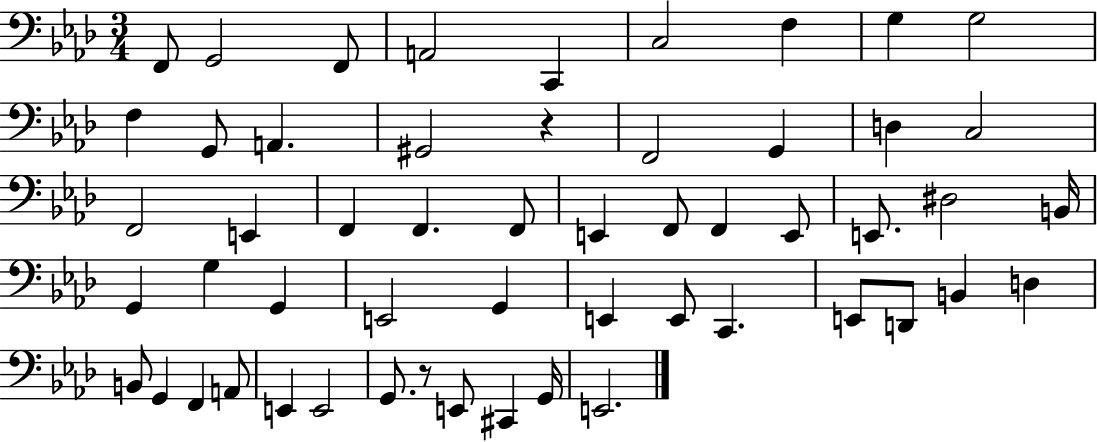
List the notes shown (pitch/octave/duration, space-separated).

F2/e G2/h F2/e A2/h C2/q C3/h F3/q G3/q G3/h F3/q G2/e A2/q. G#2/h R/q F2/h G2/q D3/q C3/h F2/h E2/q F2/q F2/q. F2/e E2/q F2/e F2/q E2/e E2/e. D#3/h B2/s G2/q G3/q G2/q E2/h G2/q E2/q E2/e C2/q. E2/e D2/e B2/q D3/q B2/e G2/q F2/q A2/e E2/q E2/h G2/e. R/e E2/e C#2/q G2/s E2/h.